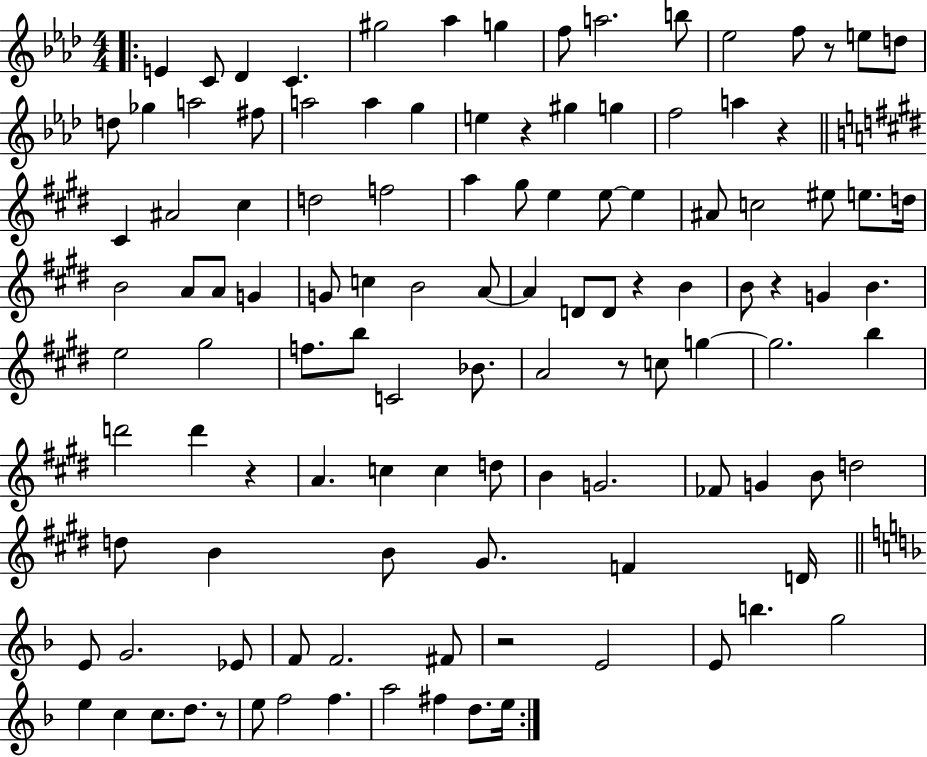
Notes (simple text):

E4/q C4/e Db4/q C4/q. G#5/h Ab5/q G5/q F5/e A5/h. B5/e Eb5/h F5/e R/e E5/e D5/e D5/e Gb5/q A5/h F#5/e A5/h A5/q G5/q E5/q R/q G#5/q G5/q F5/h A5/q R/q C#4/q A#4/h C#5/q D5/h F5/h A5/q G#5/e E5/q E5/e E5/q A#4/e C5/h E#5/e E5/e. D5/s B4/h A4/e A4/e G4/q G4/e C5/q B4/h A4/e A4/q D4/e D4/e R/q B4/q B4/e R/q G4/q B4/q. E5/h G#5/h F5/e. B5/e C4/h Bb4/e. A4/h R/e C5/e G5/q G5/h. B5/q D6/h D6/q R/q A4/q. C5/q C5/q D5/e B4/q G4/h. Fb4/e G4/q B4/e D5/h D5/e B4/q B4/e G#4/e. F4/q D4/s E4/e G4/h. Eb4/e F4/e F4/h. F#4/e R/h E4/h E4/e B5/q. G5/h E5/q C5/q C5/e. D5/e. R/e E5/e F5/h F5/q. A5/h F#5/q D5/e. E5/s